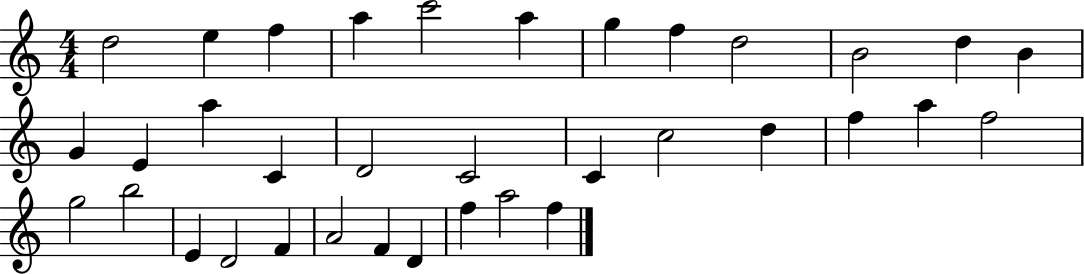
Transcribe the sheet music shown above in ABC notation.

X:1
T:
M:4/4
L:1/8
K:C
d4 e2 f2 | a2 c'4 a2 | g2 f2 d4 | B4 d2 B2 |
G2 E2 a2 C2 | D4 C4 | C2 c4 d2 | f2 a2 f4 |
g4 b4 | E2 D4 F2 | A4 F2 D2 | f2 a4 f2 |]